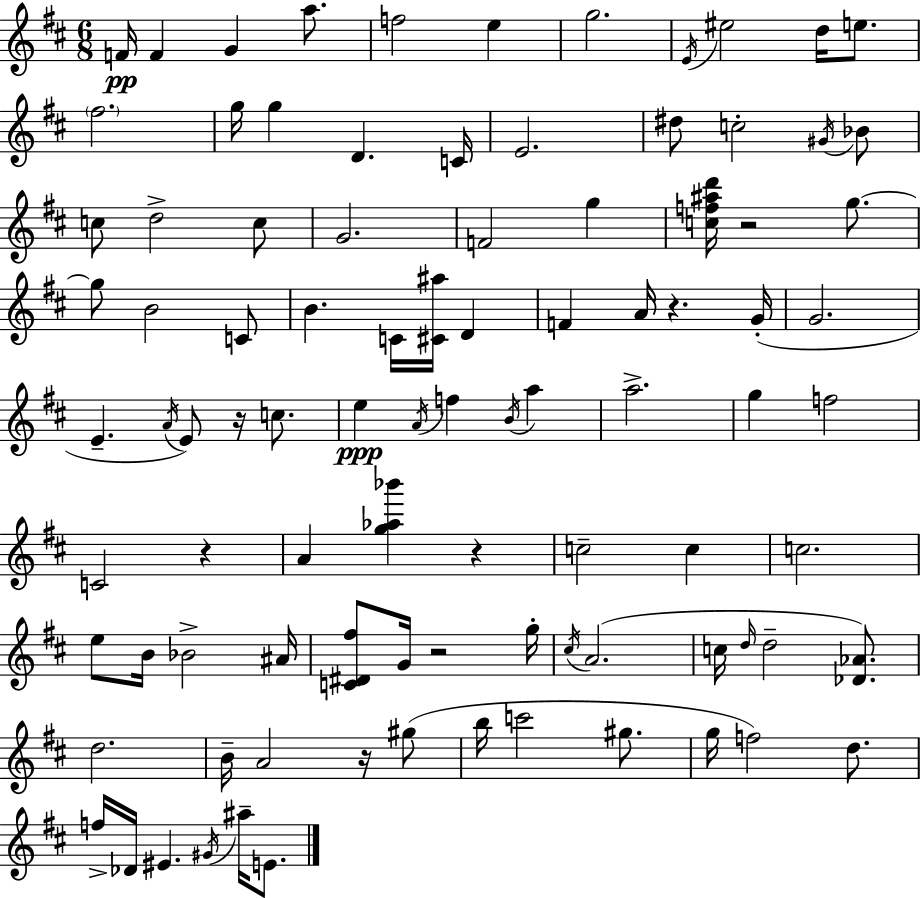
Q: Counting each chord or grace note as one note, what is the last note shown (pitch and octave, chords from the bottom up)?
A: E4